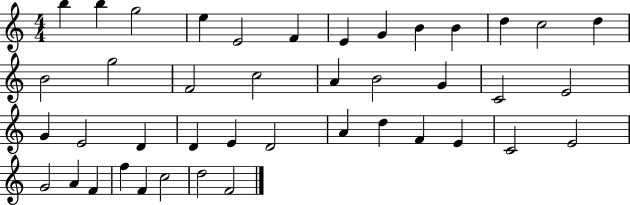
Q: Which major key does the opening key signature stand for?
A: C major